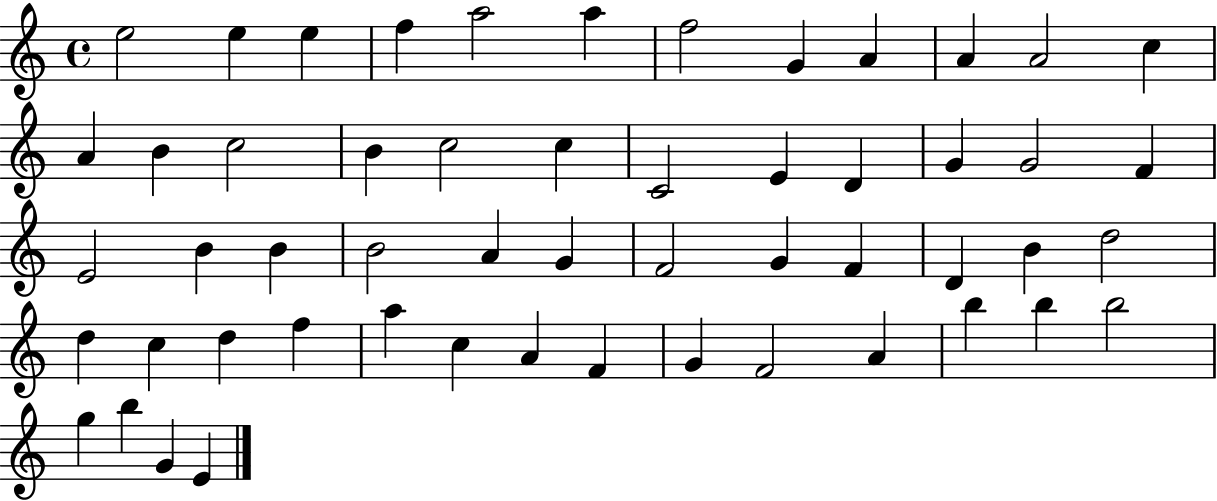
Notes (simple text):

E5/h E5/q E5/q F5/q A5/h A5/q F5/h G4/q A4/q A4/q A4/h C5/q A4/q B4/q C5/h B4/q C5/h C5/q C4/h E4/q D4/q G4/q G4/h F4/q E4/h B4/q B4/q B4/h A4/q G4/q F4/h G4/q F4/q D4/q B4/q D5/h D5/q C5/q D5/q F5/q A5/q C5/q A4/q F4/q G4/q F4/h A4/q B5/q B5/q B5/h G5/q B5/q G4/q E4/q